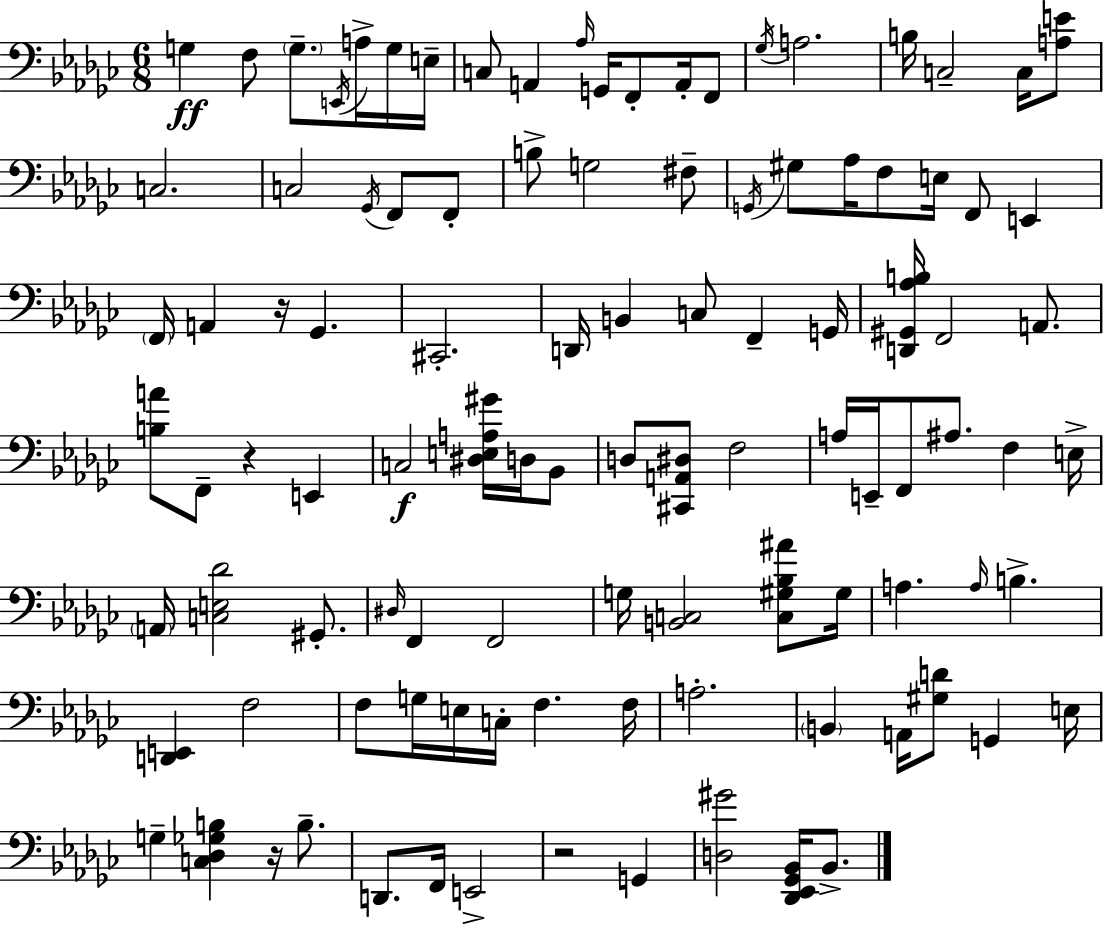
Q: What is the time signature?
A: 6/8